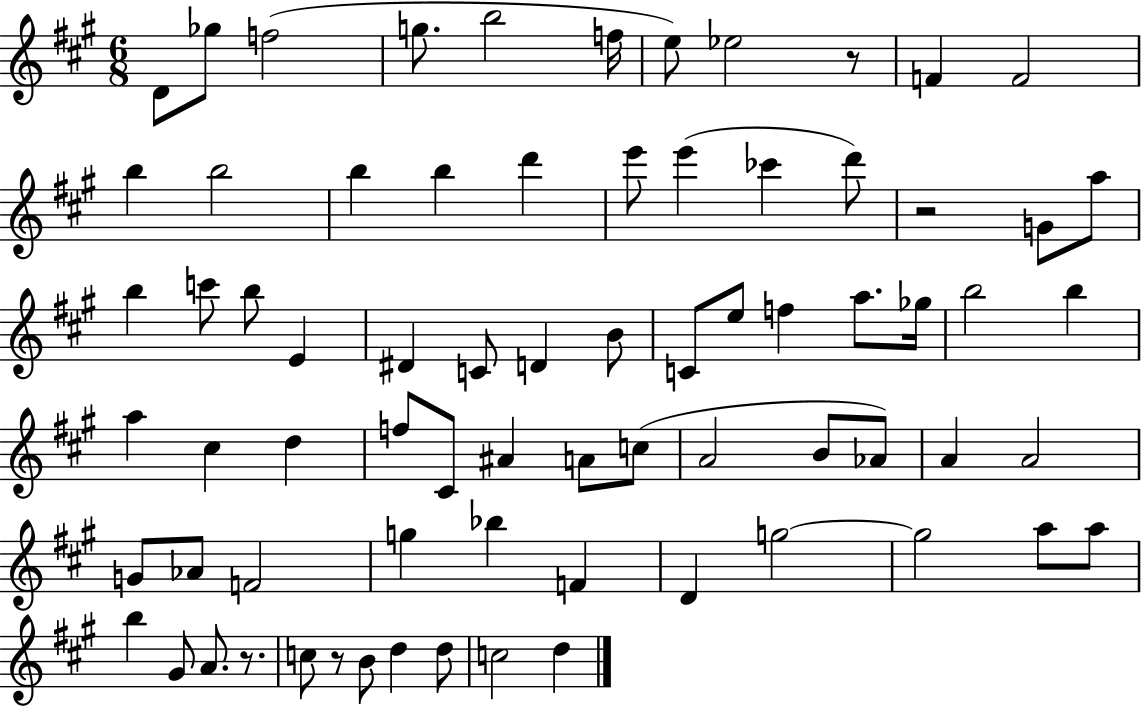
D4/e Gb5/e F5/h G5/e. B5/h F5/s E5/e Eb5/h R/e F4/q F4/h B5/q B5/h B5/q B5/q D6/q E6/e E6/q Cb6/q D6/e R/h G4/e A5/e B5/q C6/e B5/e E4/q D#4/q C4/e D4/q B4/e C4/e E5/e F5/q A5/e. Gb5/s B5/h B5/q A5/q C#5/q D5/q F5/e C#4/e A#4/q A4/e C5/e A4/h B4/e Ab4/e A4/q A4/h G4/e Ab4/e F4/h G5/q Bb5/q F4/q D4/q G5/h G5/h A5/e A5/e B5/q G#4/e A4/e. R/e. C5/e R/e B4/e D5/q D5/e C5/h D5/q